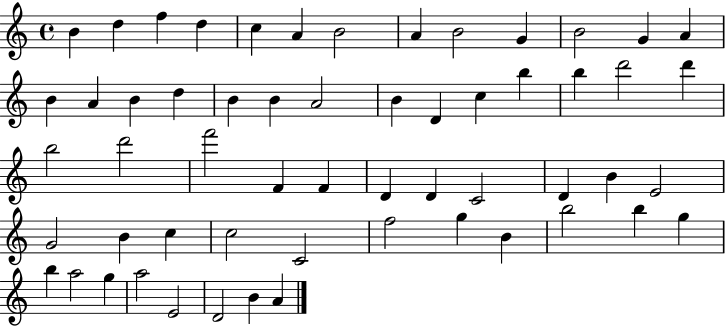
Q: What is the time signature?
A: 4/4